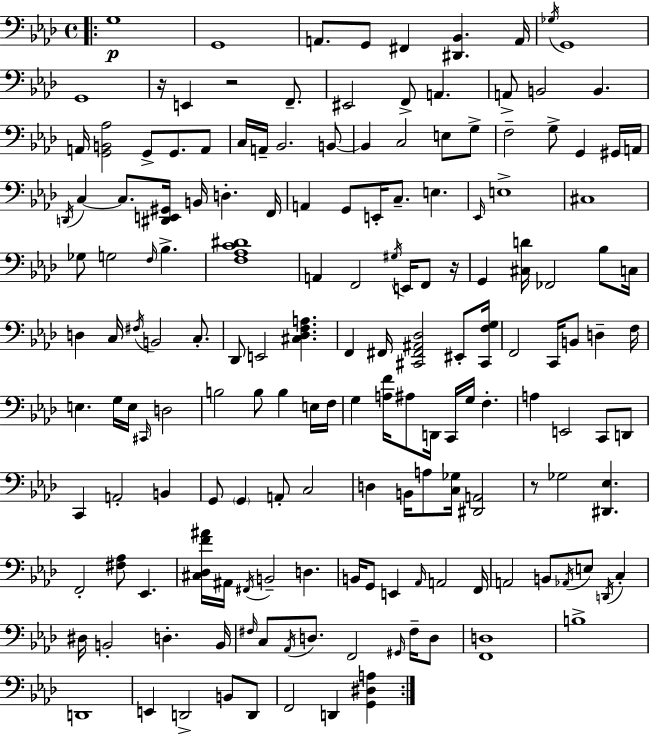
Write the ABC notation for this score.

X:1
T:
M:C
L:1/8
K:Fm clef=bass
|: !p!G,8 | G,,8 | =A,,3/2 G,, ^F,,2 [^D,,B,,]3 =A,,/2 | {/_G,/2} =G,,8 |
G,,8 | z/2 =E,,2 z4 !tenuto!F,,3/2 | ^E,,4 !accent!F,, =A,,3 | !accent!=A,, =B,,4 =B,,3 |
=A,,/2 [G,,=B,,_A,]4 !accent!G,, G,,3/2 =A,, | C,/2 !tenuto!=A,,/2 B,,6 =B,,- | =B,,2 C,4 =E, !accent!G, | !tenuto!F,4 !accent!G, G,,2 ^G,,/2 =A,,/2 |
{/=D,,/2} C,2- C,3/2 [^D,,=E,,^G,,]/2 =B,,/2 .=D,3 F,,/2 | =A,,2 G,, .=E,,/2 !tenuto!C,3/2 =E,3 | {E,,/2} !accent!=E,8 | ^C,8 |
_G, =G,4 {F,/2} !accent!B,3 | [F,A,C^D]8 | =A,,2 F,,4 {/^G,/2} =E,,/2 F,, z/2 | G,,2 [^C,=D]/2 _F,,4 B, =C,/2 |
=D,2 C,/2 {/^F,/2} =B,,4 .C,3/2 | D,, =E,,4 [^C,D,F,=A,]3 | F,,2 ^F,,/2 [^C,,^F,,^A,,D,]4 .^E,, [^C,,=F,G,]/2 | F,,4 C,,/2 =B,, !tenuto!=D,2 F,/2 |
=E,3 G,/2 =E,/2 {^C,,/2} =D,4 | =B,4 =B, =B,2 =E,/2 F,/2 | G,2 [=A,F]/2 ^A, =D,,/2 C,,/2 G,/2 .F,3 | =A,2 =E,,4 C,, =D,, |
C,,2 .=A,,4 =B,,2 | G,, G,,2 .=A,, C,4 | =D,2 =B,,/2 =A, [C,_G,]/2 [^D,,=A,,]4 | z _G,4 [^D,,E,]3 |
.F,,4 [^F,A,] E,,3 | [^C,D,F^A]/2 ^A,,/2 {/^F,,/2} !tenuto!=B,,4 =D,3 | =B,,/2 G,, =E,,2 {A,,/2} =A,,4 F,,/2 | =A,,4 =B,, {/_A,,/2} =E, {/=D,,/2} .C,2 |
^D,/2 .=B,,4 .=D,3 =B,,/2 | {^F,/2} C, {/A,,/2} =D,3/2 =F,,4 {^G,,/2} !tenuto!^F,/2 =D, | [F,,=D,]8 | !accent!=B,8 |
=D,,8 | =E,,2 !accent!=D,,4 =B,, =D,, | F,,4 =D,,2 [G,,^D,=A,]2 :|